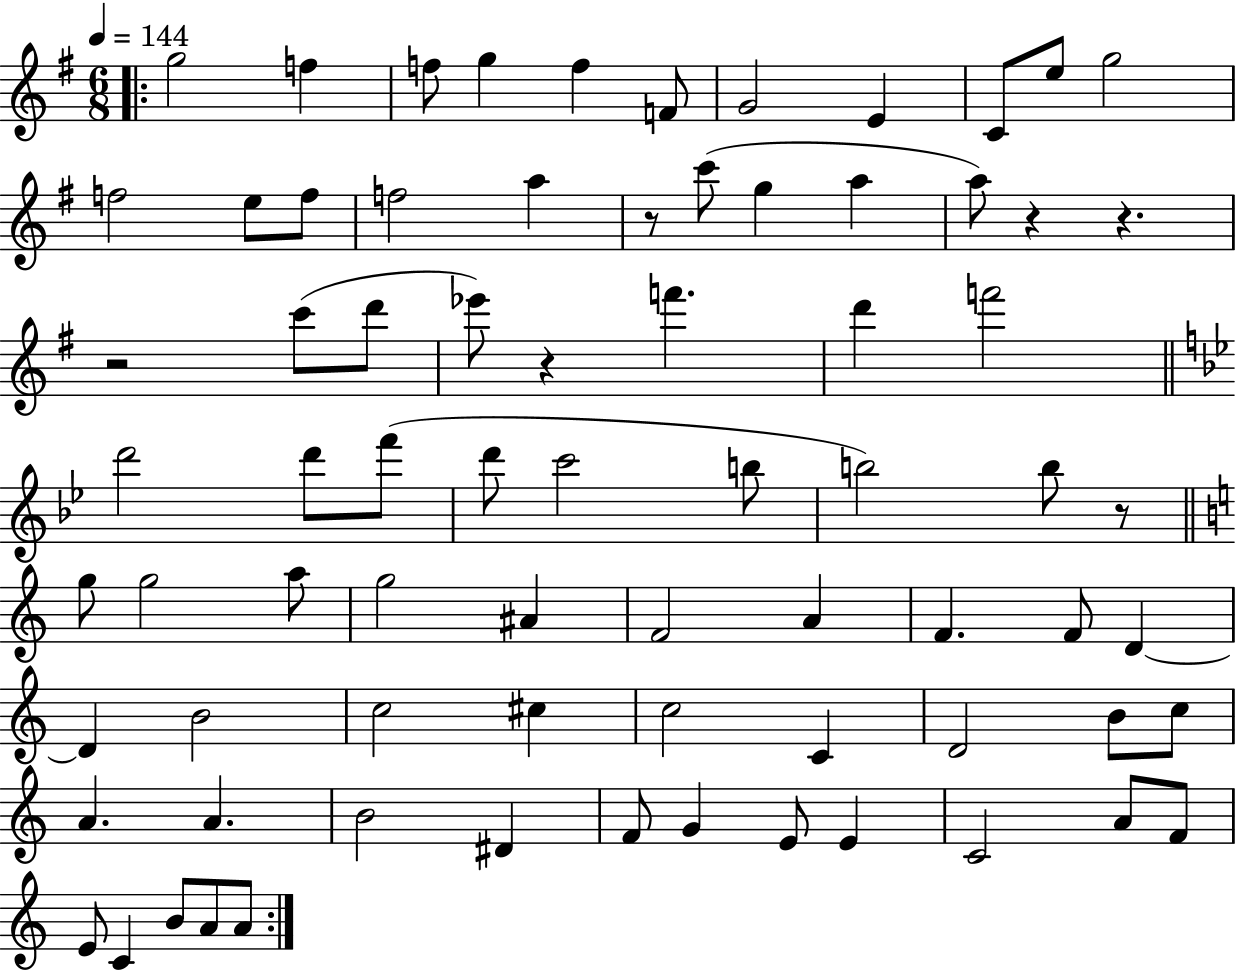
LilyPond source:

{
  \clef treble
  \numericTimeSignature
  \time 6/8
  \key g \major
  \tempo 4 = 144
  \repeat volta 2 { \bar ".|:" g''2 f''4 | f''8 g''4 f''4 f'8 | g'2 e'4 | c'8 e''8 g''2 | \break f''2 e''8 f''8 | f''2 a''4 | r8 c'''8( g''4 a''4 | a''8) r4 r4. | \break r2 c'''8( d'''8 | ees'''8) r4 f'''4. | d'''4 f'''2 | \bar "||" \break \key bes \major d'''2 d'''8 f'''8( | d'''8 c'''2 b''8 | b''2) b''8 r8 | \bar "||" \break \key c \major g''8 g''2 a''8 | g''2 ais'4 | f'2 a'4 | f'4. f'8 d'4~ | \break d'4 b'2 | c''2 cis''4 | c''2 c'4 | d'2 b'8 c''8 | \break a'4. a'4. | b'2 dis'4 | f'8 g'4 e'8 e'4 | c'2 a'8 f'8 | \break e'8 c'4 b'8 a'8 a'8 | }
}